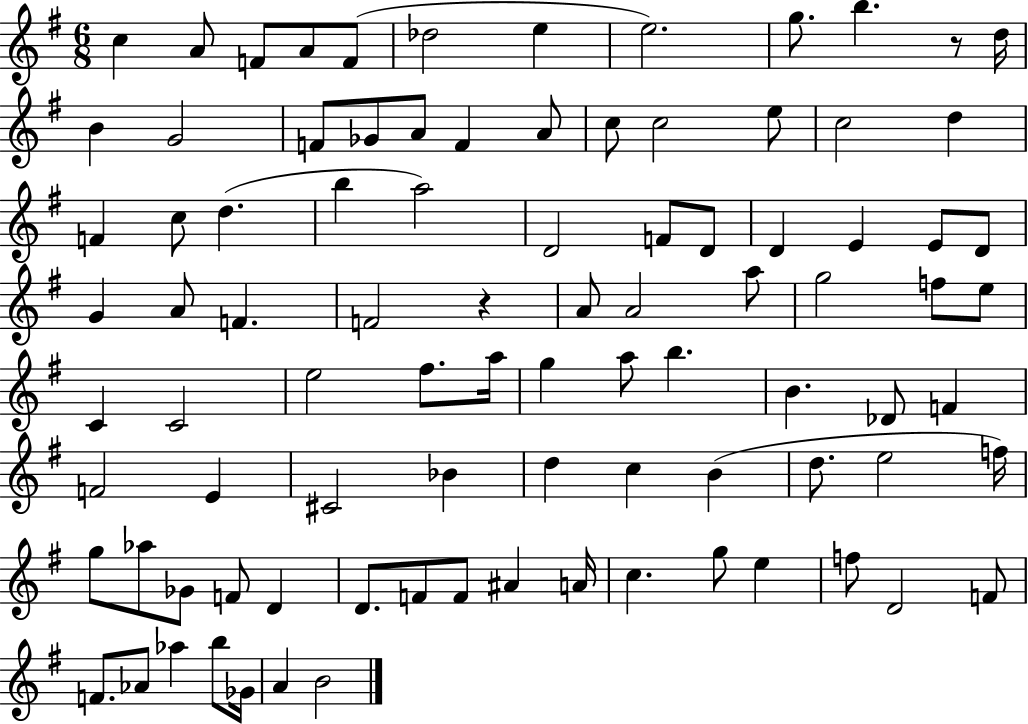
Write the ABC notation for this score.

X:1
T:
M:6/8
L:1/8
K:G
c2 A =F A (=F | _d4 e2 | e6) | g3/2 b3 z d/2 |
B2 G4 | =F _G A =F2 A | c c4 e | c4 d2 |
=F2 c (d3 | b2 a4) | D4 =F D | D2 E2 E D |
G2 A =F3 | =F4 z2 | A A4 a | g4 =f e |
C2 C4 | e4 f3/2 a/2 | g2 a b3 | B3 _D =F2 |
=F4 E2 | ^C4 _B2 | d2 c2 (B2 | d3/2 e4 =f/2) |
g _a _G =F D2 | D3/2 =F =F ^A2 =A/2 | c3 g e2 | =f D4 =F |
=F3/2 _A _a2 b _G/2 | A2 B4 |]